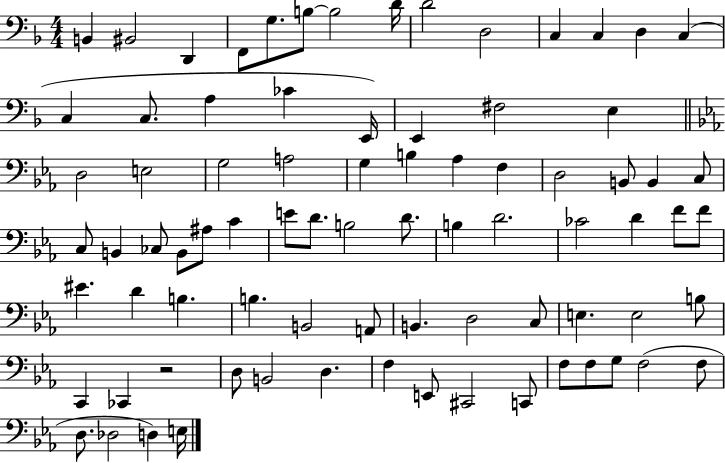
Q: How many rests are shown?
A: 1